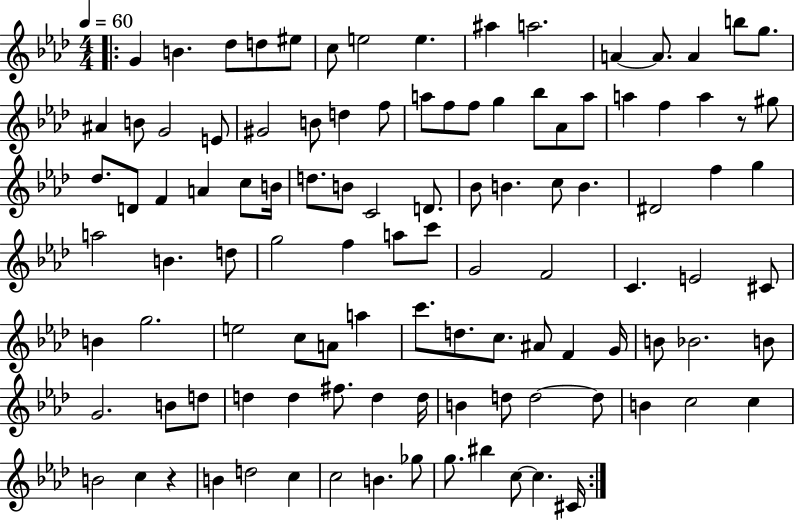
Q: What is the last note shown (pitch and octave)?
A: C#4